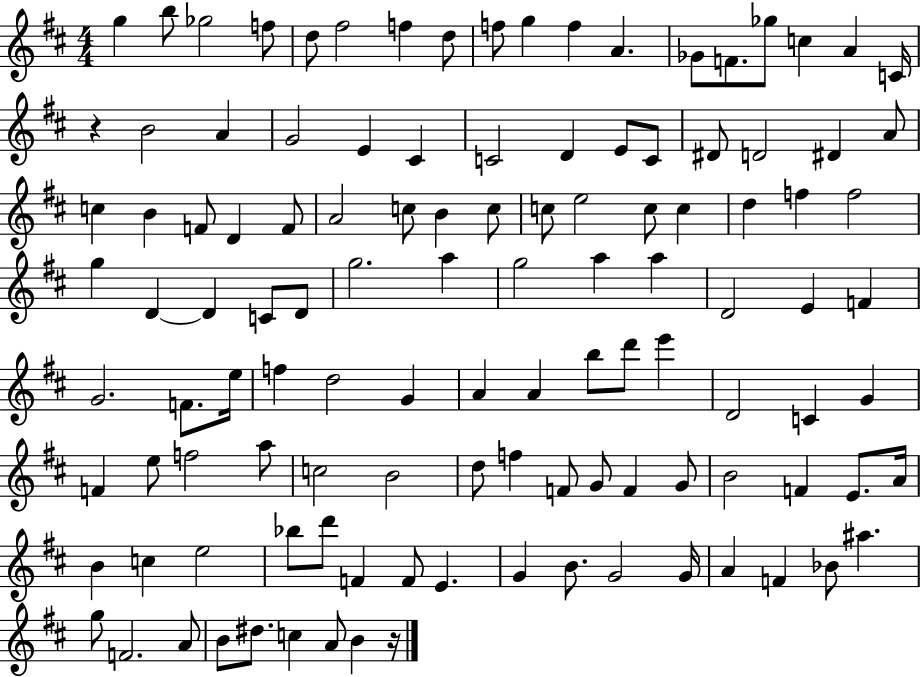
{
  \clef treble
  \numericTimeSignature
  \time 4/4
  \key d \major
  g''4 b''8 ges''2 f''8 | d''8 fis''2 f''4 d''8 | f''8 g''4 f''4 a'4. | ges'8 f'8. ges''8 c''4 a'4 c'16 | \break r4 b'2 a'4 | g'2 e'4 cis'4 | c'2 d'4 e'8 c'8 | dis'8 d'2 dis'4 a'8 | \break c''4 b'4 f'8 d'4 f'8 | a'2 c''8 b'4 c''8 | c''8 e''2 c''8 c''4 | d''4 f''4 f''2 | \break g''4 d'4~ d'4 c'8 d'8 | g''2. a''4 | g''2 a''4 a''4 | d'2 e'4 f'4 | \break g'2. f'8. e''16 | f''4 d''2 g'4 | a'4 a'4 b''8 d'''8 e'''4 | d'2 c'4 g'4 | \break f'4 e''8 f''2 a''8 | c''2 b'2 | d''8 f''4 f'8 g'8 f'4 g'8 | b'2 f'4 e'8. a'16 | \break b'4 c''4 e''2 | bes''8 d'''8 f'4 f'8 e'4. | g'4 b'8. g'2 g'16 | a'4 f'4 bes'8 ais''4. | \break g''8 f'2. a'8 | b'8 dis''8. c''4 a'8 b'4 r16 | \bar "|."
}